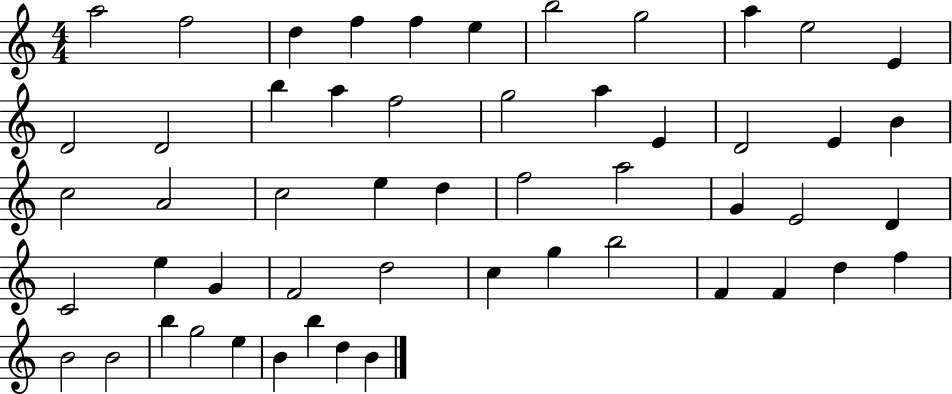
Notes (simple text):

A5/h F5/h D5/q F5/q F5/q E5/q B5/h G5/h A5/q E5/h E4/q D4/h D4/h B5/q A5/q F5/h G5/h A5/q E4/q D4/h E4/q B4/q C5/h A4/h C5/h E5/q D5/q F5/h A5/h G4/q E4/h D4/q C4/h E5/q G4/q F4/h D5/h C5/q G5/q B5/h F4/q F4/q D5/q F5/q B4/h B4/h B5/q G5/h E5/q B4/q B5/q D5/q B4/q